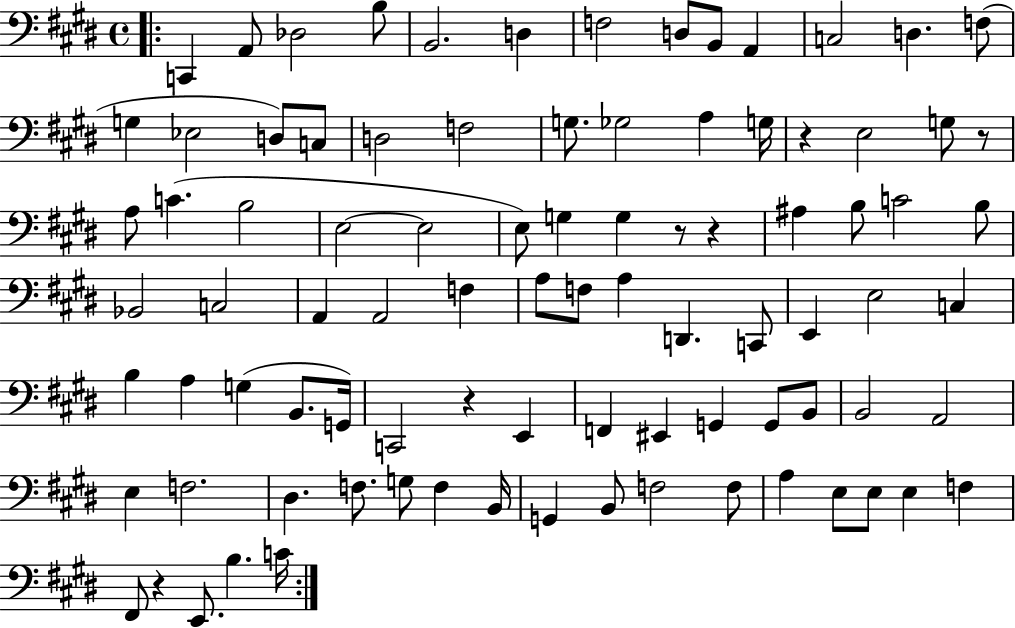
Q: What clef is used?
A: bass